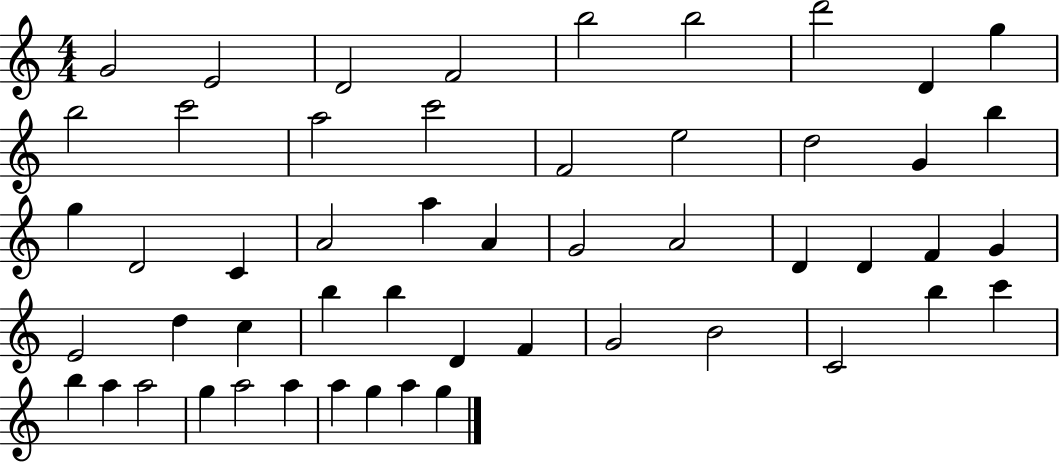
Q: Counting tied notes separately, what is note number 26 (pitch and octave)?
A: A4